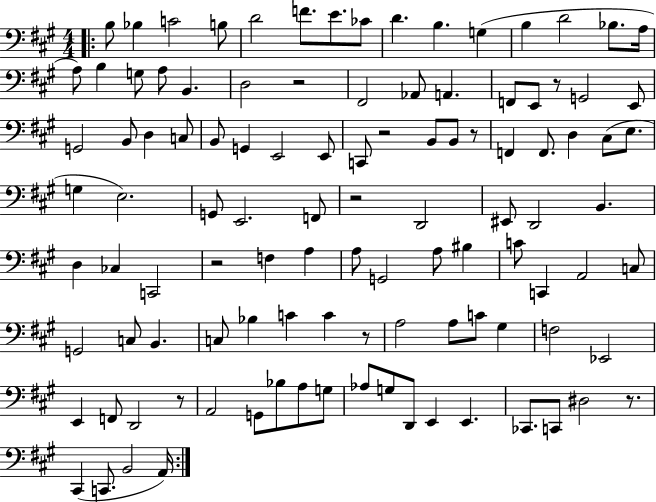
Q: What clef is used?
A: bass